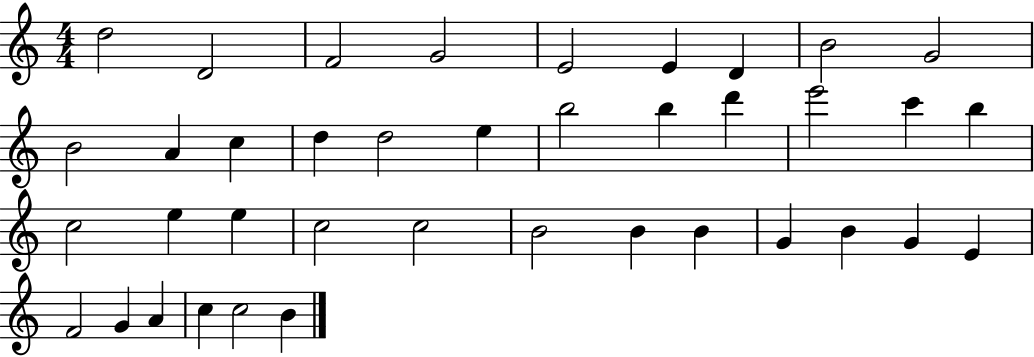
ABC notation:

X:1
T:
M:4/4
L:1/8
K:C
d4 D4 | F4 G4 | E4 E2 D2 | B4 G4 |
B4 A2 c2 | d2 d4 e2 | b4 b2 d'2 | e'4 c'2 b2 |
c4 e2 e2 | c4 c4 | B4 B2 B2 | G2 B2 G2 E2 |
F4 G2 A2 | c2 c4 B2 |]